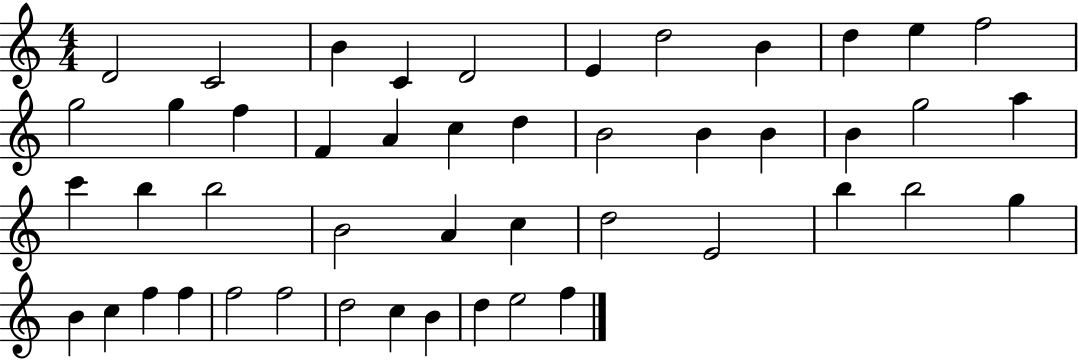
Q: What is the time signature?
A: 4/4